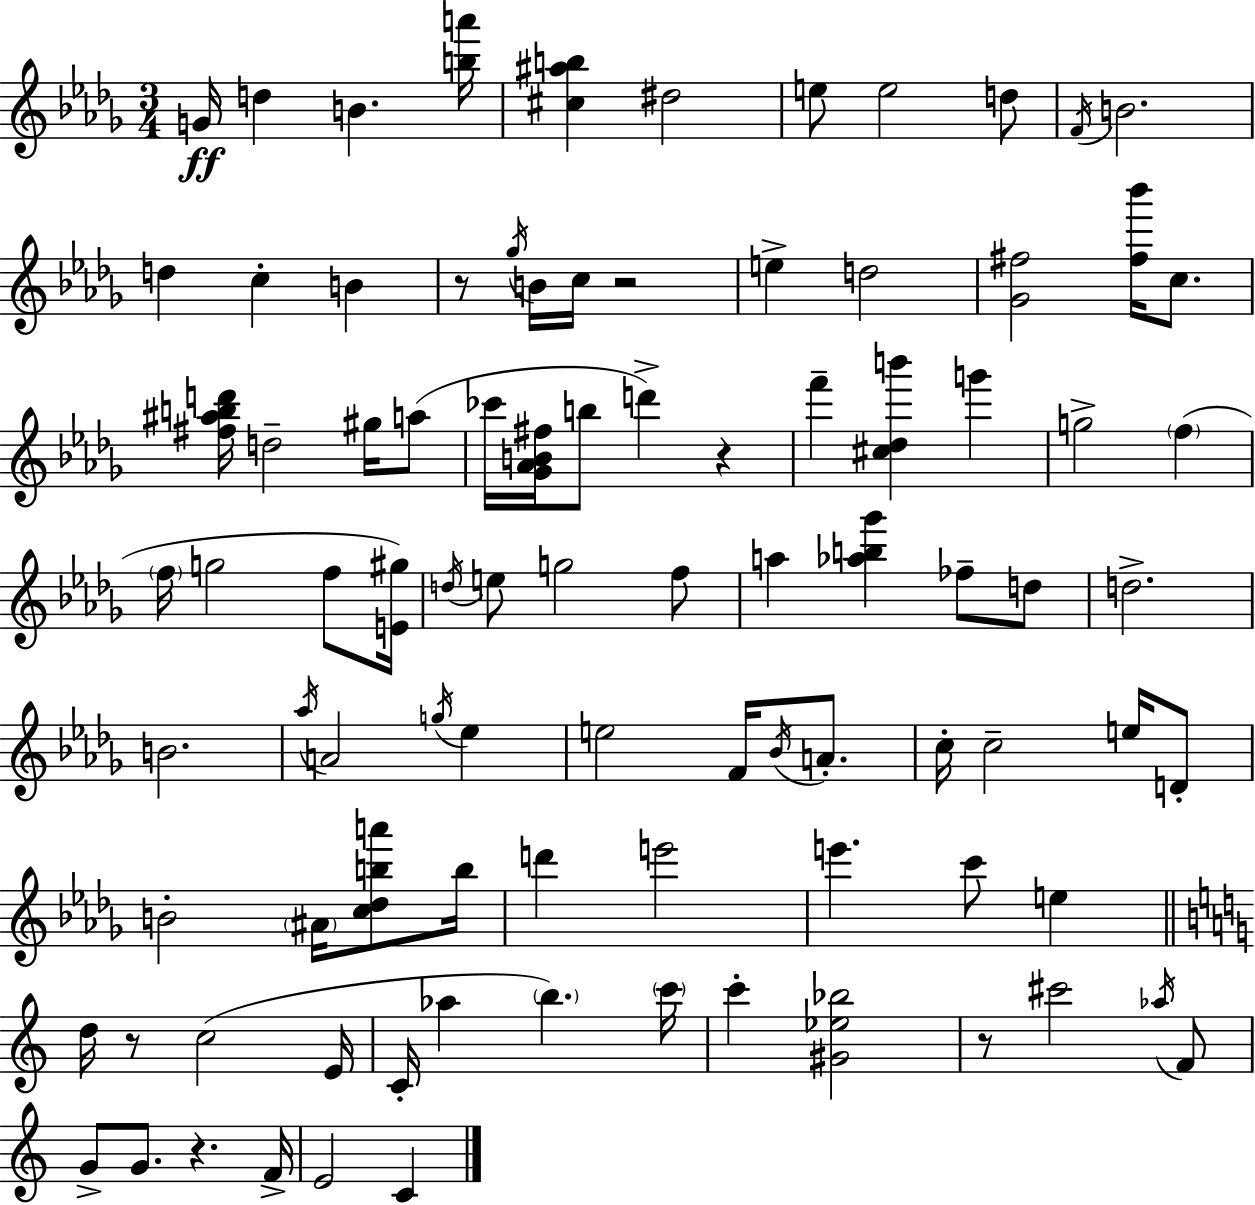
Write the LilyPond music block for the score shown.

{
  \clef treble
  \numericTimeSignature
  \time 3/4
  \key bes \minor
  g'16\ff d''4 b'4. <b'' a'''>16 | <cis'' ais'' b''>4 dis''2 | e''8 e''2 d''8 | \acciaccatura { f'16 } b'2. | \break d''4 c''4-. b'4 | r8 \acciaccatura { ges''16 } b'16 c''16 r2 | e''4-> d''2 | <ges' fis''>2 <fis'' bes'''>16 c''8. | \break <fis'' ais'' b'' d'''>16 d''2-- gis''16 a''8( | ces'''16 <ges' aes' b' fis''>16 b''8 d'''4->) r4 | f'''4-- <cis'' des'' b'''>4 g'''4 | g''2-> \parenthesize f''4( | \break \parenthesize f''16 g''2 f''8 <e' gis''>16) | \acciaccatura { d''16 } e''8 g''2 f''8 | a''4 <aes'' b'' ges'''>4 fes''8-- d''8 | d''2.-> | \break b'2. | \acciaccatura { aes''16 } a'2 \acciaccatura { g''16 } ees''4 | e''2 f'16 \acciaccatura { bes'16 } a'8.-. | c''16-. c''2-- e''16 d'8-. | \break b'2-. \parenthesize ais'16 <c'' des'' b'' a'''>8 b''16 | d'''4 e'''2 | e'''4. c'''8 e''4 | \bar "||" \break \key c \major d''16 r8 c''2( e'16 | c'16-. aes''4 \parenthesize b''4.) \parenthesize c'''16 | c'''4-. <gis' ees'' bes''>2 | r8 cis'''2 \acciaccatura { aes''16 } f'8 | \break g'8-> g'8. r4. f'16-> | e'2 c'4 | \bar "|."
}